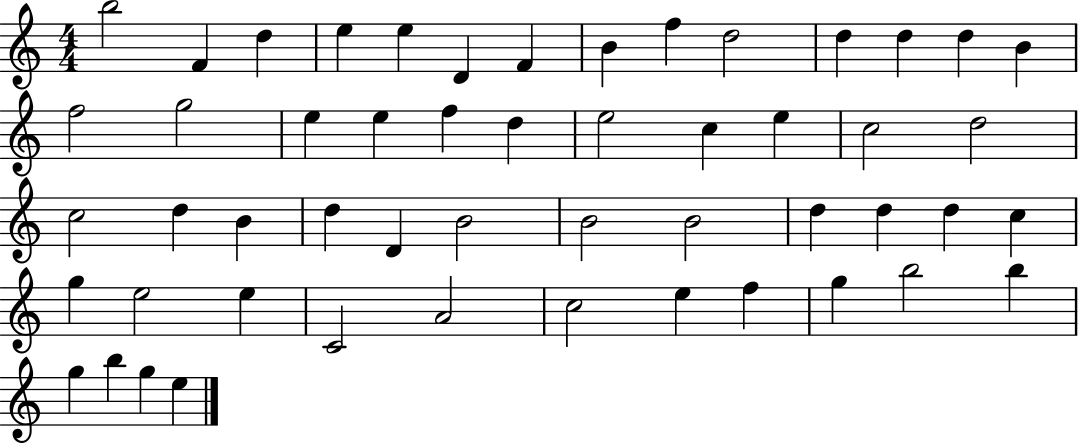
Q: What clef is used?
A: treble